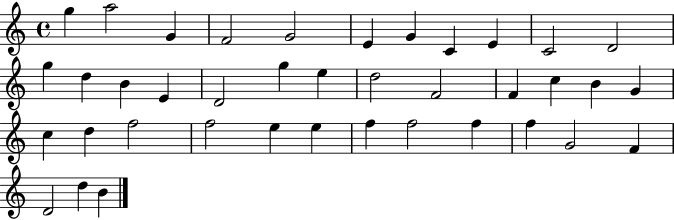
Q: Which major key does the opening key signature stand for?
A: C major